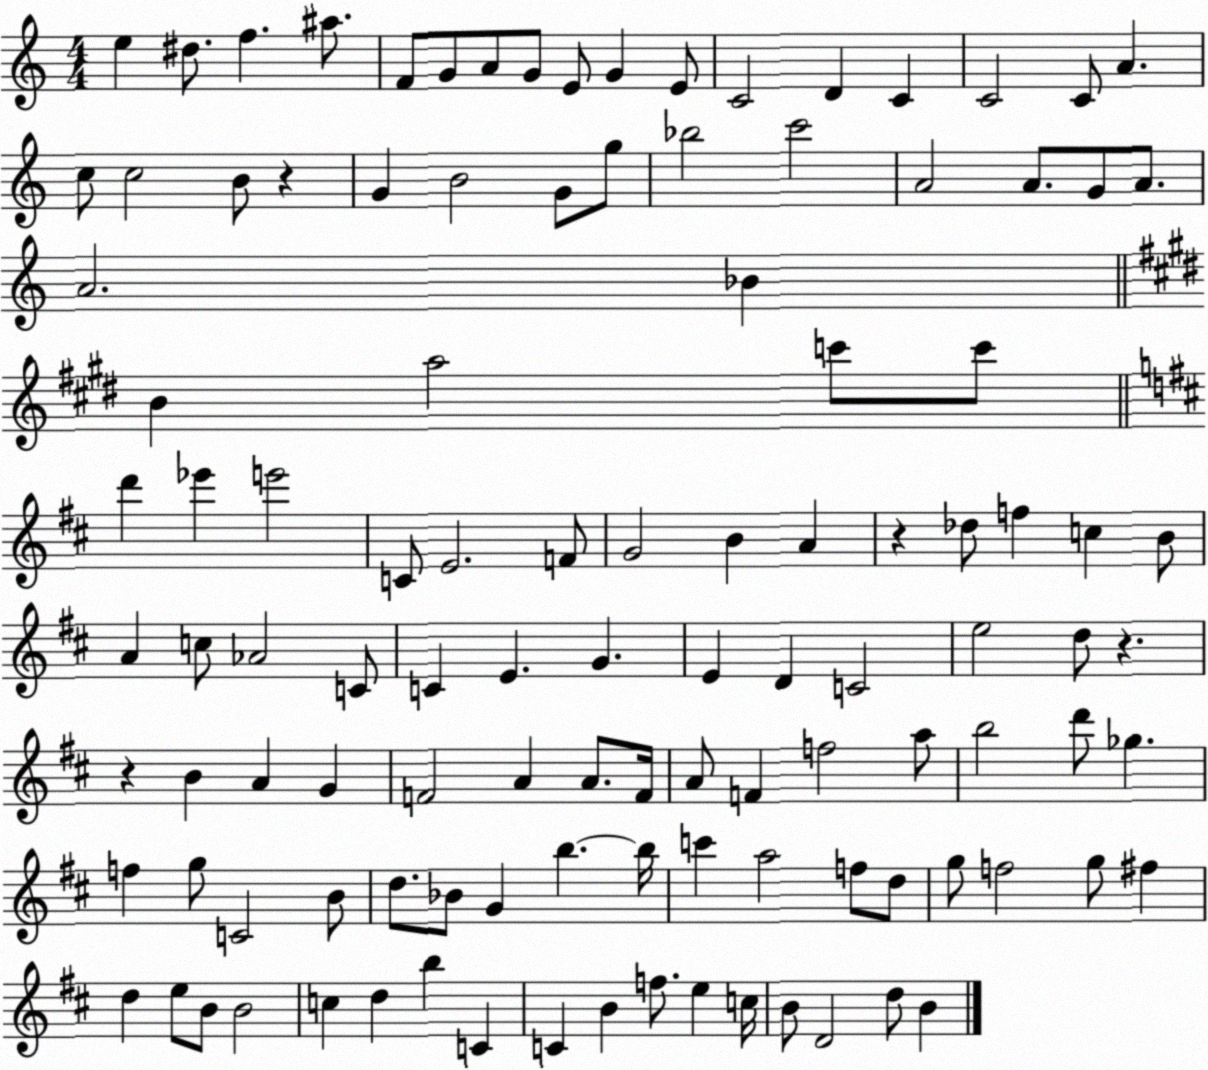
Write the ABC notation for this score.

X:1
T:
M:4/4
L:1/8
K:C
e2 ^d3/2 f3 ^a3/2 | F G A G E G2 E | C4 D2 C2 | C4 C A3 |
c c4 B z2 | G2 B4 G g | _b4 c'4 | A4 A3/2 G A3/2 |
A6 _B2 ||
K:E
B2 a4 =c' =c' ||
K:Bm
d'2 _e'2 =e'4 | =C E6 =F | G4 B2 A2 | z2 _d =f2 =c2 B |
A2 =c _A4 =C | =C2 E3 G3 | E2 D2 =C4 | e4 d z3 |
z2 B2 A2 G2 | =F4 A2 A3/2 =F/2 | A =F2 =f4 a | b4 d' _g3 |
=f2 g =C4 B | d3/2 _B G2 =b3- =b/2 | =c'2 a4 =f d | g =f4 g ^f2 |
d2 e B B4 | =c2 d2 b2 =C2 | =C2 B2 =f3/2 e2 =c/2 | B D4 d B2 |]